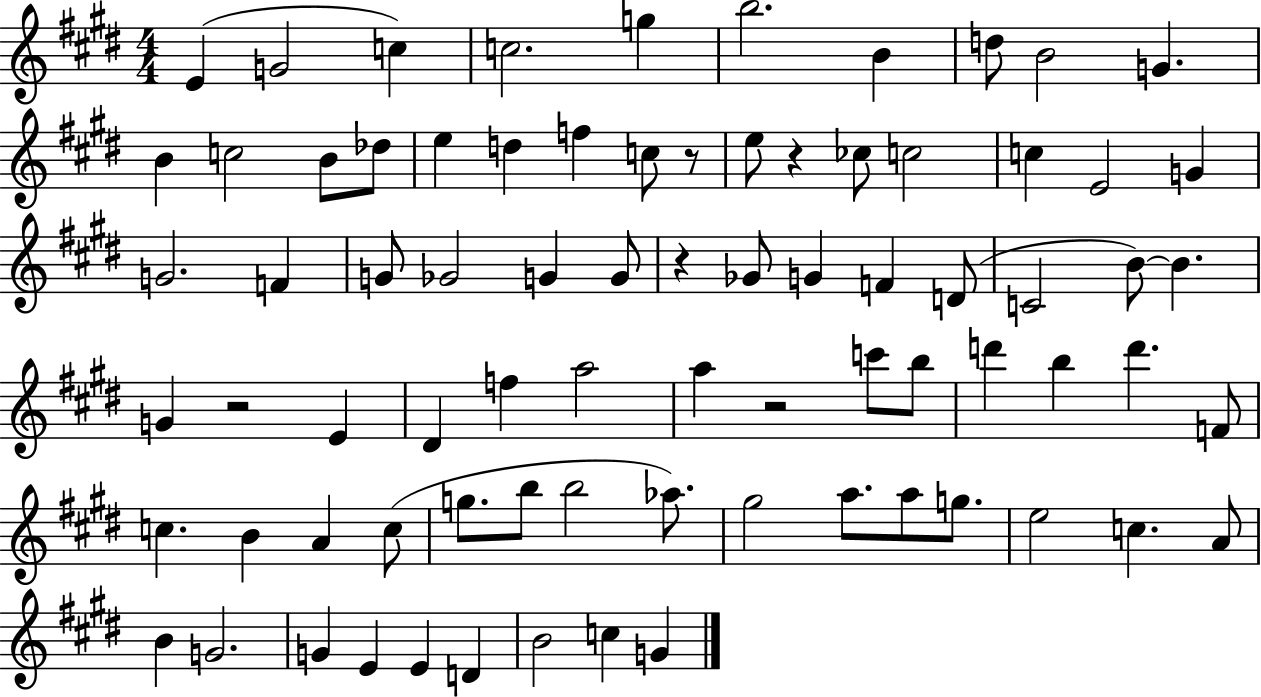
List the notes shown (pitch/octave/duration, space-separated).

E4/q G4/h C5/q C5/h. G5/q B5/h. B4/q D5/e B4/h G4/q. B4/q C5/h B4/e Db5/e E5/q D5/q F5/q C5/e R/e E5/e R/q Cb5/e C5/h C5/q E4/h G4/q G4/h. F4/q G4/e Gb4/h G4/q G4/e R/q Gb4/e G4/q F4/q D4/e C4/h B4/e B4/q. G4/q R/h E4/q D#4/q F5/q A5/h A5/q R/h C6/e B5/e D6/q B5/q D6/q. F4/e C5/q. B4/q A4/q C5/e G5/e. B5/e B5/h Ab5/e. G#5/h A5/e. A5/e G5/e. E5/h C5/q. A4/e B4/q G4/h. G4/q E4/q E4/q D4/q B4/h C5/q G4/q